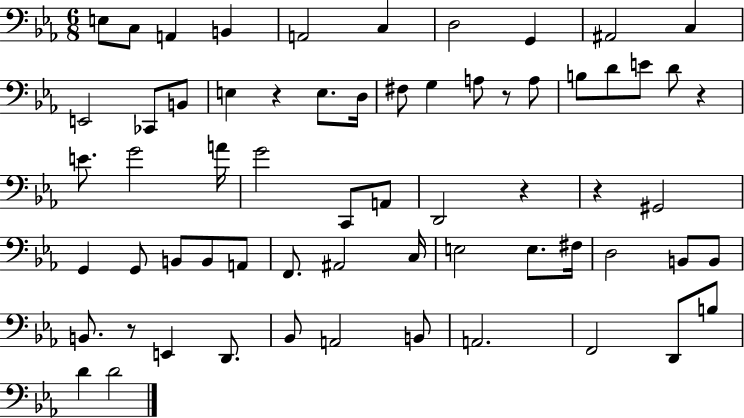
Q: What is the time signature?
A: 6/8